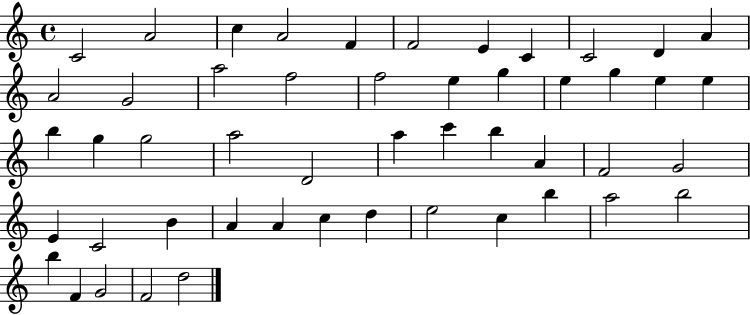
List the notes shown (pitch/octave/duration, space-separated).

C4/h A4/h C5/q A4/h F4/q F4/h E4/q C4/q C4/h D4/q A4/q A4/h G4/h A5/h F5/h F5/h E5/q G5/q E5/q G5/q E5/q E5/q B5/q G5/q G5/h A5/h D4/h A5/q C6/q B5/q A4/q F4/h G4/h E4/q C4/h B4/q A4/q A4/q C5/q D5/q E5/h C5/q B5/q A5/h B5/h B5/q F4/q G4/h F4/h D5/h